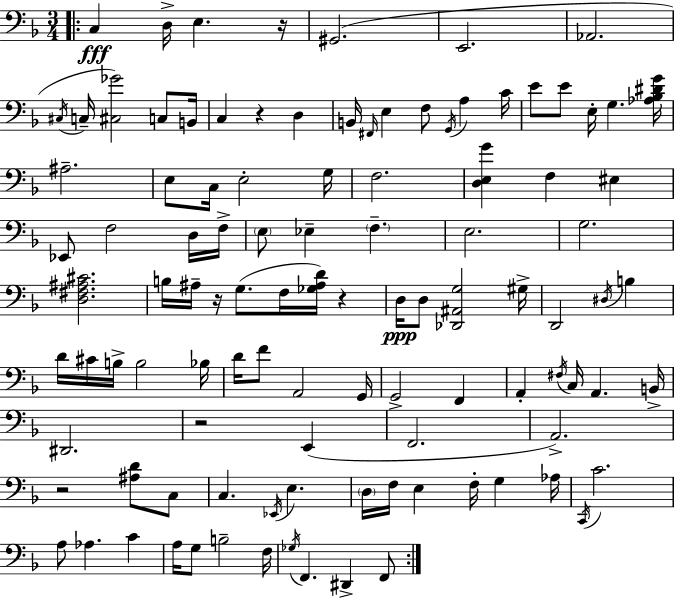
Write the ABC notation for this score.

X:1
T:
M:3/4
L:1/8
K:Dm clef=bass
|: !fff!C,2 !accent!D,/2 E,3 z/2 | (^G,,6 | E,,6 | _A,,6 |
{/^C,/2} !tenuto!=C,/2 [^C,_G]4) =C, =B,,/2 | C,2 z2 D,2 | =B,,/2 {^F,,/2} E,2 =F, {/G,,/2} A,2 C/2 | E E .E,/2 G,3 [_A,B,^DG]/2 |
!tenuto!^A,6 | E, C,/2 .E,4 G,/2 | F,6 | [D,E,G]2 F,2 ^E,2 |
_E,, F,4 D,/2 !accent!F,/2 | E, !tenuto!_E,2 !tenuto!F,3 | E,6 | G,6 |
[D,^F,^A,^C]6 | =B,/2 !tenuto!^A,/2 z/2 (G,3/2 F,/2 [_G,^A,D]/2) z2 | !ppp!D,/2 D, [_D,,^A,,G,]4 !accent!^G,/2 | D,,4 {/^D,/2} =B,2 |
D/2 ^C/2 !accent!=B,/2 =B,4 _B,/2 | D/2 F A,,4 G,,/2 | !accent!G,,4 F,,2 | .A,,2 {/^F,/2} C,/2 A,,3 !accent!=B,,/2 |
^D,,6 | z4 (E,,2 | F,,6 | !accent!A,,6) |
z4 [^A,D] C, | C,3 {/_E,,/2} =E,3 | D,/2 F,/2 E,2 .F,/2 G,2 _A,/2 | {/C,,/2} C6 |
A, _A,3 C2 | A,/2 G, !tenuto!=B,4 F,/2 | {/_G,/2} F,,3 !accent!^D,,2 F,, :|